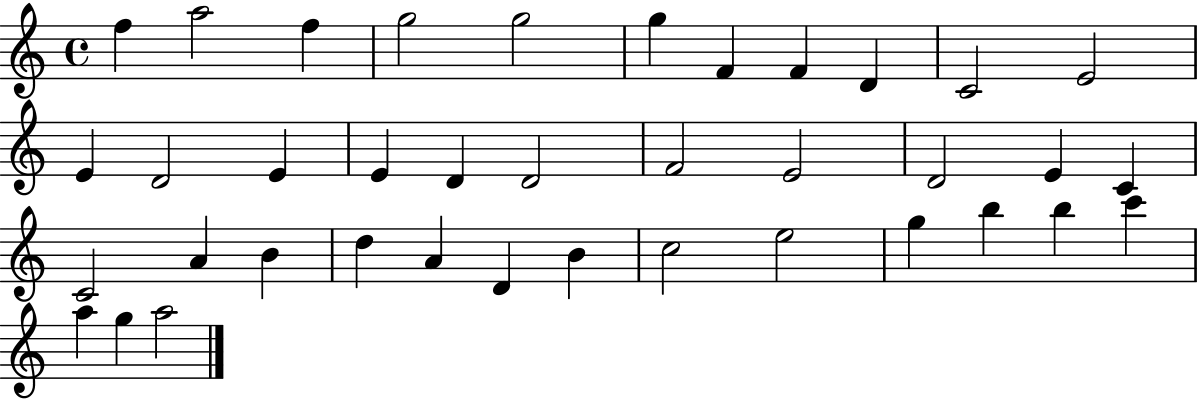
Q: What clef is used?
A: treble